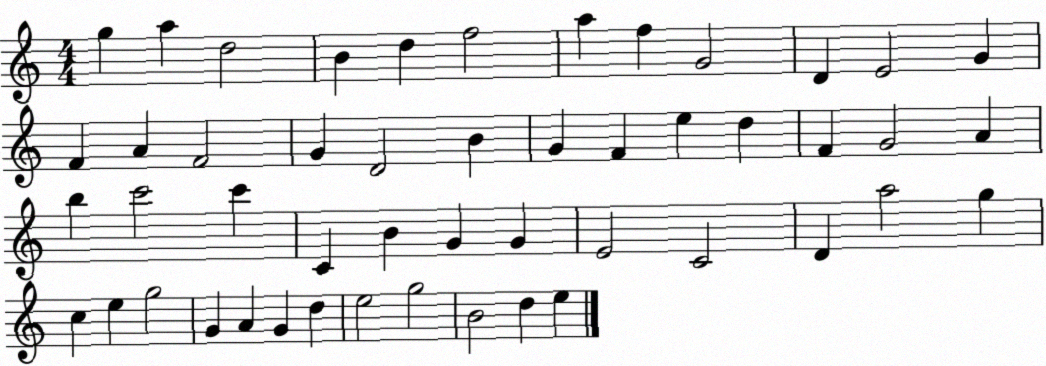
X:1
T:
M:4/4
L:1/8
K:C
g2 a2 d4 | B2 d2 f4 | a2 f2 G4 | D2 E4 G2 |
F2 A2 F4 | G2 D4 B2 | G2 F2 e2 d2 | F2 G4 A2 |
b2 c'4 c'2 | C2 B2 G2 G2 | E4 C4 | D2 a4 g2 |
c2 e2 g4 | G2 A2 G2 d2 | e4 g4 | B4 d2 e2 |]